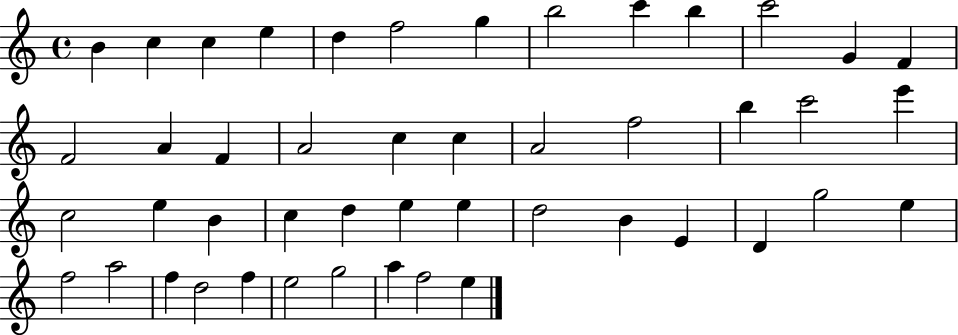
B4/q C5/q C5/q E5/q D5/q F5/h G5/q B5/h C6/q B5/q C6/h G4/q F4/q F4/h A4/q F4/q A4/h C5/q C5/q A4/h F5/h B5/q C6/h E6/q C5/h E5/q B4/q C5/q D5/q E5/q E5/q D5/h B4/q E4/q D4/q G5/h E5/q F5/h A5/h F5/q D5/h F5/q E5/h G5/h A5/q F5/h E5/q